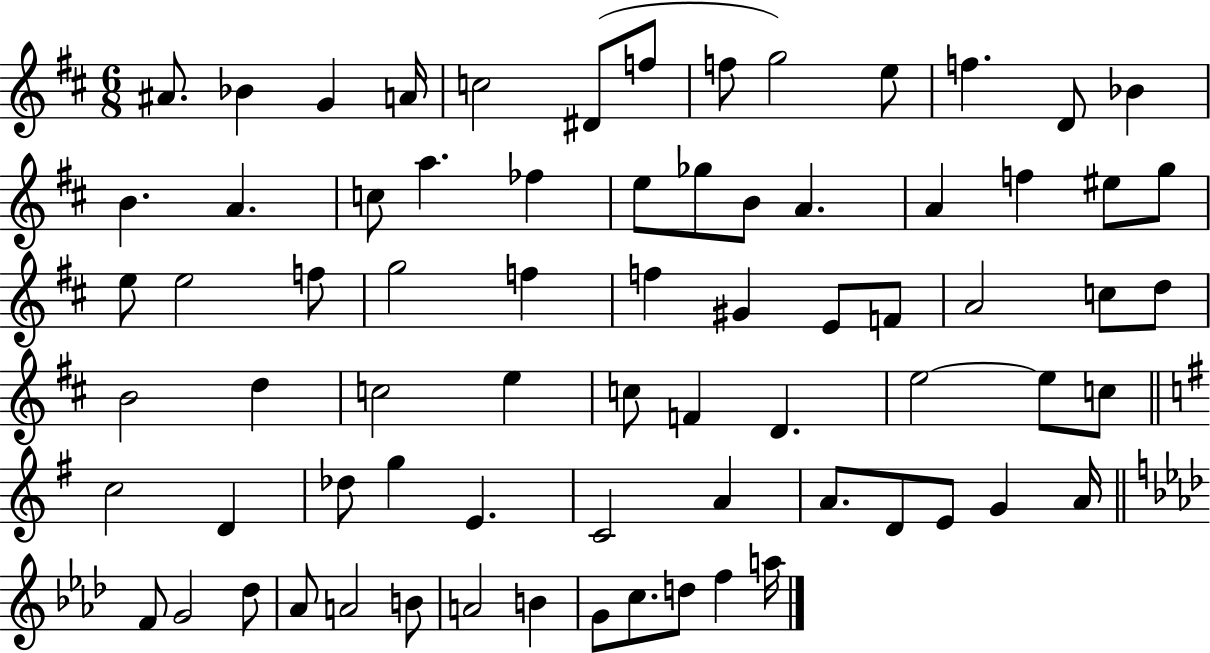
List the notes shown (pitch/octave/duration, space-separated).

A#4/e. Bb4/q G4/q A4/s C5/h D#4/e F5/e F5/e G5/h E5/e F5/q. D4/e Bb4/q B4/q. A4/q. C5/e A5/q. Fb5/q E5/e Gb5/e B4/e A4/q. A4/q F5/q E#5/e G5/e E5/e E5/h F5/e G5/h F5/q F5/q G#4/q E4/e F4/e A4/h C5/e D5/e B4/h D5/q C5/h E5/q C5/e F4/q D4/q. E5/h E5/e C5/e C5/h D4/q Db5/e G5/q E4/q. C4/h A4/q A4/e. D4/e E4/e G4/q A4/s F4/e G4/h Db5/e Ab4/e A4/h B4/e A4/h B4/q G4/e C5/e. D5/e F5/q A5/s